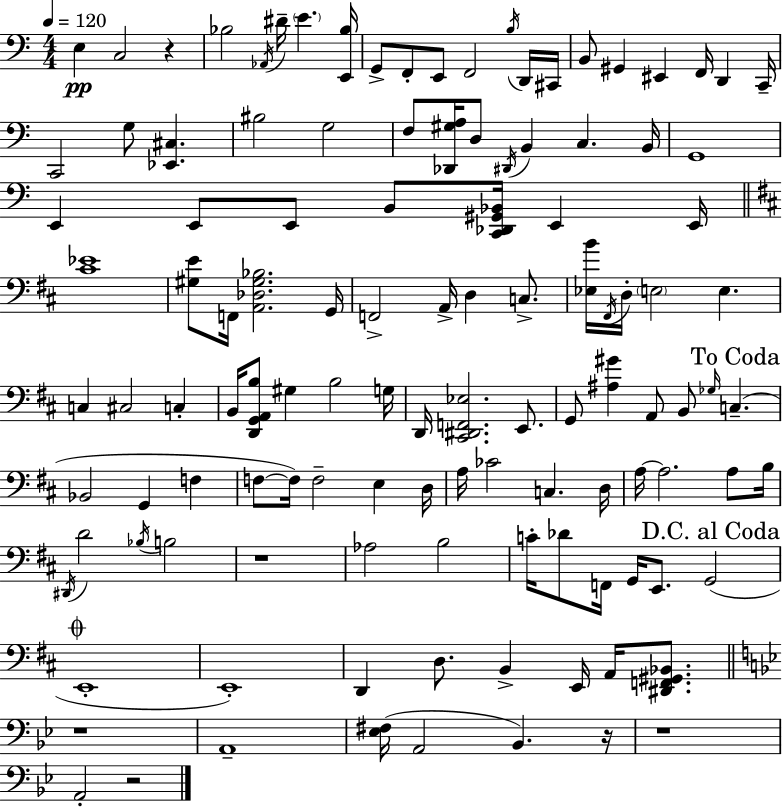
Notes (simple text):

E3/q C3/h R/q Bb3/h {Ab2/s} D#4/s E4/q. [E2,Bb3]/s G2/e F2/e E2/e F2/h {B3/s} D2/s C#2/s B2/e G#2/q E#2/q F2/s D2/q C2/s C2/h G3/e [Eb2,C#3]/q. B#3/h G3/h F3/e [Db2,G#3,A3]/s D3/e {D#2/s} B2/q C3/q. B2/s G2/w E2/q E2/e E2/e B2/e [C2,Db2,G#2,Bb2]/s E2/q E2/s [C#4,Eb4]/w [G#3,E4]/e F2/s [A2,Db3,G#3,Bb3]/h. G2/s F2/h A2/s D3/q C3/e. [Eb3,B4]/s {F#2/s} D3/s E3/h E3/q. C3/q C#3/h C3/q B2/s [D2,G2,A2,B3]/e G#3/q B3/h G3/s D2/s [C#2,D#2,F2,Eb3]/h. E2/e. G2/e [A#3,G#4]/q A2/e B2/e {Gb3/s} C3/q. Bb2/h G2/q F3/q F3/e F3/s F3/h E3/q D3/s A3/s Cb4/h C3/q. D3/s A3/s A3/h. A3/e B3/s {D#2/s} D4/h {Bb3/s} B3/h R/w Ab3/h B3/h C4/s Db4/e F2/s G2/s E2/e. G2/h E2/w E2/w D2/q D3/e. B2/q E2/s A2/s [D#2,F2,G#2,Bb2]/e. R/w A2/w [Eb3,F#3]/s A2/h Bb2/q. R/s R/w A2/h R/h